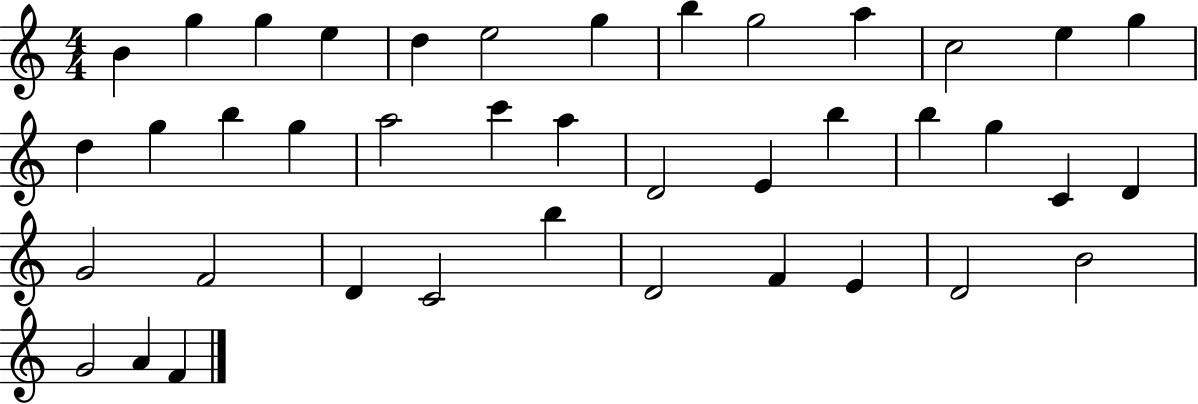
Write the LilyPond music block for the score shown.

{
  \clef treble
  \numericTimeSignature
  \time 4/4
  \key c \major
  b'4 g''4 g''4 e''4 | d''4 e''2 g''4 | b''4 g''2 a''4 | c''2 e''4 g''4 | \break d''4 g''4 b''4 g''4 | a''2 c'''4 a''4 | d'2 e'4 b''4 | b''4 g''4 c'4 d'4 | \break g'2 f'2 | d'4 c'2 b''4 | d'2 f'4 e'4 | d'2 b'2 | \break g'2 a'4 f'4 | \bar "|."
}